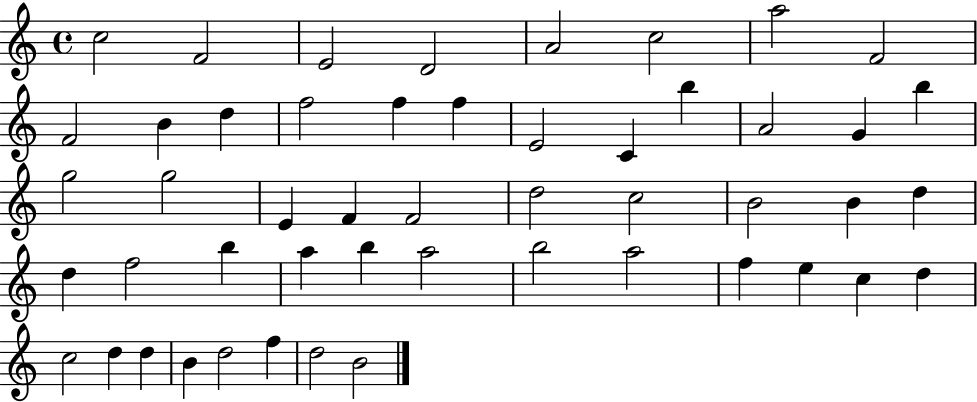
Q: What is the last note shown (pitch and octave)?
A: B4